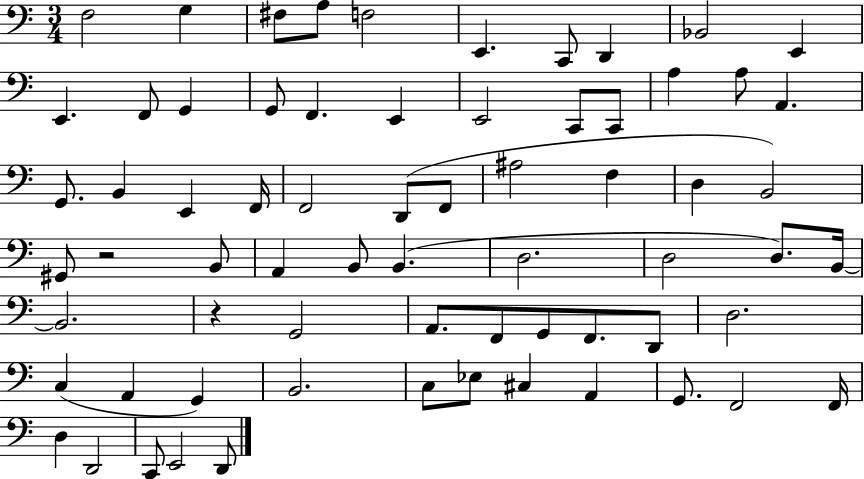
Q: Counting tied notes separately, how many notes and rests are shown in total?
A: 68